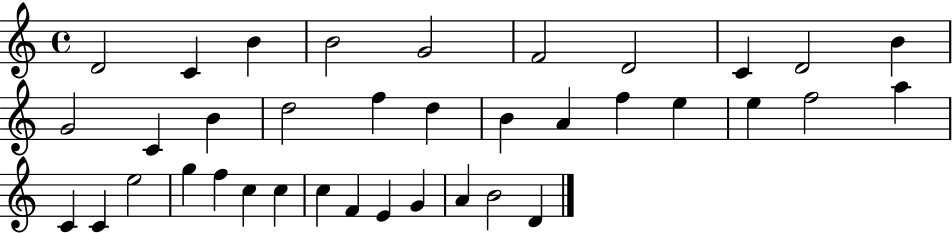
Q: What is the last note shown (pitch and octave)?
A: D4